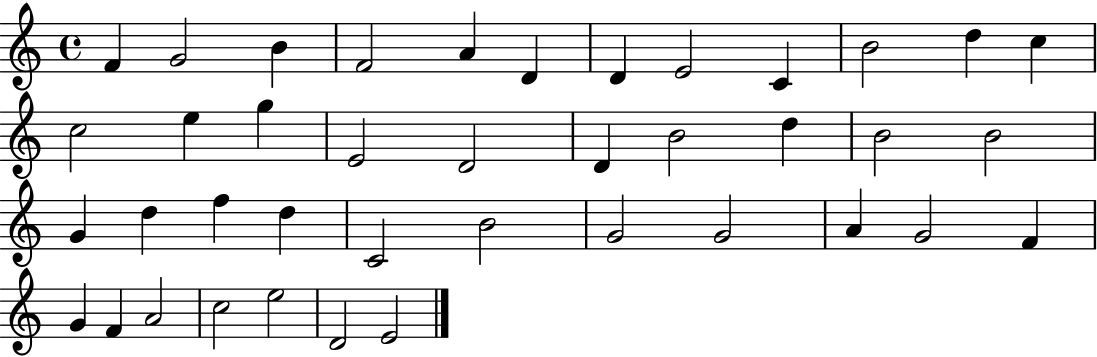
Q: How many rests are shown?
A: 0